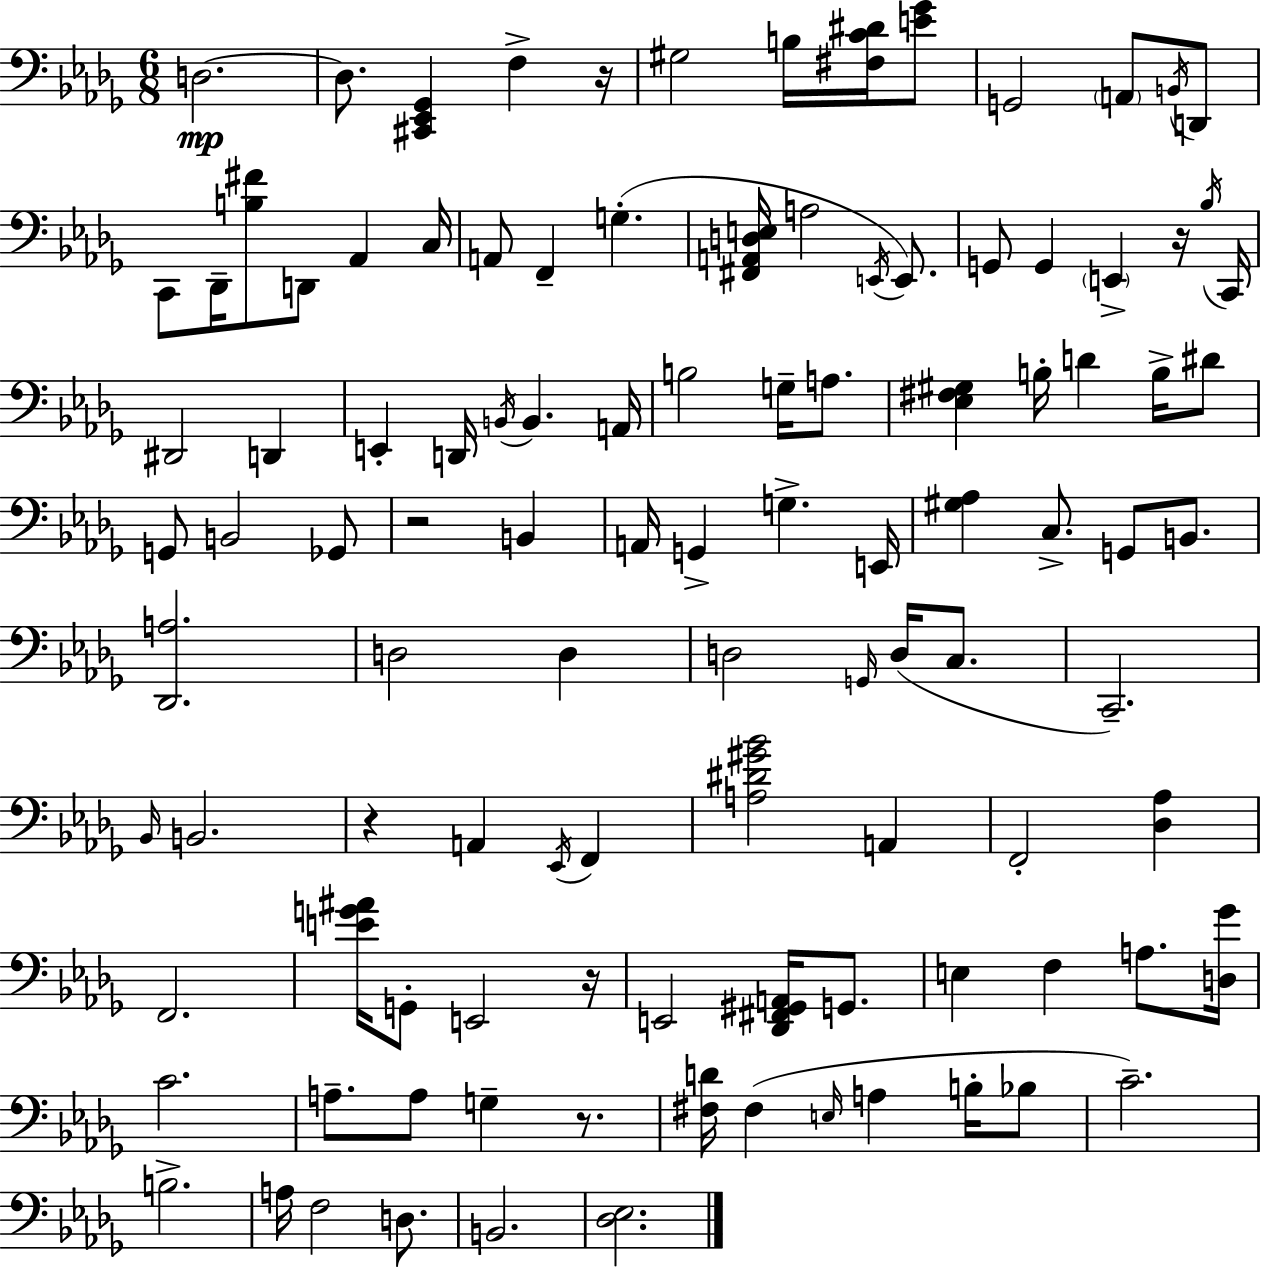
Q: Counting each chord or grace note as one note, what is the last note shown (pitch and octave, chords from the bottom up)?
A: [Db3,Eb3]